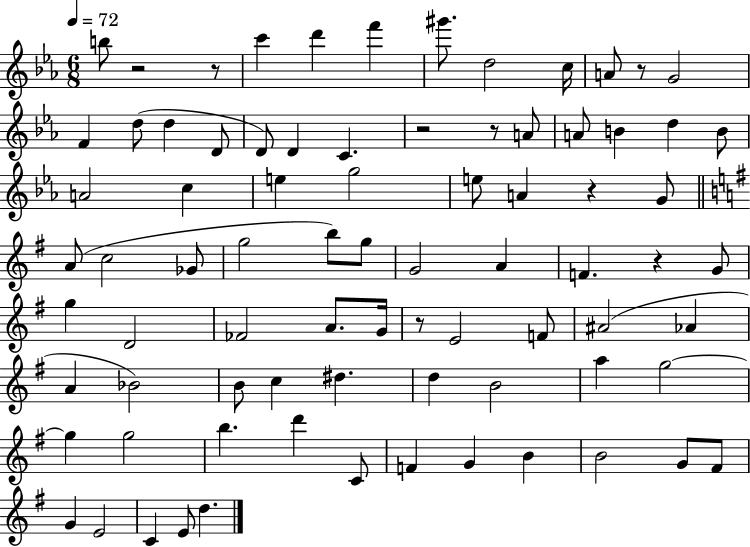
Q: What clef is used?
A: treble